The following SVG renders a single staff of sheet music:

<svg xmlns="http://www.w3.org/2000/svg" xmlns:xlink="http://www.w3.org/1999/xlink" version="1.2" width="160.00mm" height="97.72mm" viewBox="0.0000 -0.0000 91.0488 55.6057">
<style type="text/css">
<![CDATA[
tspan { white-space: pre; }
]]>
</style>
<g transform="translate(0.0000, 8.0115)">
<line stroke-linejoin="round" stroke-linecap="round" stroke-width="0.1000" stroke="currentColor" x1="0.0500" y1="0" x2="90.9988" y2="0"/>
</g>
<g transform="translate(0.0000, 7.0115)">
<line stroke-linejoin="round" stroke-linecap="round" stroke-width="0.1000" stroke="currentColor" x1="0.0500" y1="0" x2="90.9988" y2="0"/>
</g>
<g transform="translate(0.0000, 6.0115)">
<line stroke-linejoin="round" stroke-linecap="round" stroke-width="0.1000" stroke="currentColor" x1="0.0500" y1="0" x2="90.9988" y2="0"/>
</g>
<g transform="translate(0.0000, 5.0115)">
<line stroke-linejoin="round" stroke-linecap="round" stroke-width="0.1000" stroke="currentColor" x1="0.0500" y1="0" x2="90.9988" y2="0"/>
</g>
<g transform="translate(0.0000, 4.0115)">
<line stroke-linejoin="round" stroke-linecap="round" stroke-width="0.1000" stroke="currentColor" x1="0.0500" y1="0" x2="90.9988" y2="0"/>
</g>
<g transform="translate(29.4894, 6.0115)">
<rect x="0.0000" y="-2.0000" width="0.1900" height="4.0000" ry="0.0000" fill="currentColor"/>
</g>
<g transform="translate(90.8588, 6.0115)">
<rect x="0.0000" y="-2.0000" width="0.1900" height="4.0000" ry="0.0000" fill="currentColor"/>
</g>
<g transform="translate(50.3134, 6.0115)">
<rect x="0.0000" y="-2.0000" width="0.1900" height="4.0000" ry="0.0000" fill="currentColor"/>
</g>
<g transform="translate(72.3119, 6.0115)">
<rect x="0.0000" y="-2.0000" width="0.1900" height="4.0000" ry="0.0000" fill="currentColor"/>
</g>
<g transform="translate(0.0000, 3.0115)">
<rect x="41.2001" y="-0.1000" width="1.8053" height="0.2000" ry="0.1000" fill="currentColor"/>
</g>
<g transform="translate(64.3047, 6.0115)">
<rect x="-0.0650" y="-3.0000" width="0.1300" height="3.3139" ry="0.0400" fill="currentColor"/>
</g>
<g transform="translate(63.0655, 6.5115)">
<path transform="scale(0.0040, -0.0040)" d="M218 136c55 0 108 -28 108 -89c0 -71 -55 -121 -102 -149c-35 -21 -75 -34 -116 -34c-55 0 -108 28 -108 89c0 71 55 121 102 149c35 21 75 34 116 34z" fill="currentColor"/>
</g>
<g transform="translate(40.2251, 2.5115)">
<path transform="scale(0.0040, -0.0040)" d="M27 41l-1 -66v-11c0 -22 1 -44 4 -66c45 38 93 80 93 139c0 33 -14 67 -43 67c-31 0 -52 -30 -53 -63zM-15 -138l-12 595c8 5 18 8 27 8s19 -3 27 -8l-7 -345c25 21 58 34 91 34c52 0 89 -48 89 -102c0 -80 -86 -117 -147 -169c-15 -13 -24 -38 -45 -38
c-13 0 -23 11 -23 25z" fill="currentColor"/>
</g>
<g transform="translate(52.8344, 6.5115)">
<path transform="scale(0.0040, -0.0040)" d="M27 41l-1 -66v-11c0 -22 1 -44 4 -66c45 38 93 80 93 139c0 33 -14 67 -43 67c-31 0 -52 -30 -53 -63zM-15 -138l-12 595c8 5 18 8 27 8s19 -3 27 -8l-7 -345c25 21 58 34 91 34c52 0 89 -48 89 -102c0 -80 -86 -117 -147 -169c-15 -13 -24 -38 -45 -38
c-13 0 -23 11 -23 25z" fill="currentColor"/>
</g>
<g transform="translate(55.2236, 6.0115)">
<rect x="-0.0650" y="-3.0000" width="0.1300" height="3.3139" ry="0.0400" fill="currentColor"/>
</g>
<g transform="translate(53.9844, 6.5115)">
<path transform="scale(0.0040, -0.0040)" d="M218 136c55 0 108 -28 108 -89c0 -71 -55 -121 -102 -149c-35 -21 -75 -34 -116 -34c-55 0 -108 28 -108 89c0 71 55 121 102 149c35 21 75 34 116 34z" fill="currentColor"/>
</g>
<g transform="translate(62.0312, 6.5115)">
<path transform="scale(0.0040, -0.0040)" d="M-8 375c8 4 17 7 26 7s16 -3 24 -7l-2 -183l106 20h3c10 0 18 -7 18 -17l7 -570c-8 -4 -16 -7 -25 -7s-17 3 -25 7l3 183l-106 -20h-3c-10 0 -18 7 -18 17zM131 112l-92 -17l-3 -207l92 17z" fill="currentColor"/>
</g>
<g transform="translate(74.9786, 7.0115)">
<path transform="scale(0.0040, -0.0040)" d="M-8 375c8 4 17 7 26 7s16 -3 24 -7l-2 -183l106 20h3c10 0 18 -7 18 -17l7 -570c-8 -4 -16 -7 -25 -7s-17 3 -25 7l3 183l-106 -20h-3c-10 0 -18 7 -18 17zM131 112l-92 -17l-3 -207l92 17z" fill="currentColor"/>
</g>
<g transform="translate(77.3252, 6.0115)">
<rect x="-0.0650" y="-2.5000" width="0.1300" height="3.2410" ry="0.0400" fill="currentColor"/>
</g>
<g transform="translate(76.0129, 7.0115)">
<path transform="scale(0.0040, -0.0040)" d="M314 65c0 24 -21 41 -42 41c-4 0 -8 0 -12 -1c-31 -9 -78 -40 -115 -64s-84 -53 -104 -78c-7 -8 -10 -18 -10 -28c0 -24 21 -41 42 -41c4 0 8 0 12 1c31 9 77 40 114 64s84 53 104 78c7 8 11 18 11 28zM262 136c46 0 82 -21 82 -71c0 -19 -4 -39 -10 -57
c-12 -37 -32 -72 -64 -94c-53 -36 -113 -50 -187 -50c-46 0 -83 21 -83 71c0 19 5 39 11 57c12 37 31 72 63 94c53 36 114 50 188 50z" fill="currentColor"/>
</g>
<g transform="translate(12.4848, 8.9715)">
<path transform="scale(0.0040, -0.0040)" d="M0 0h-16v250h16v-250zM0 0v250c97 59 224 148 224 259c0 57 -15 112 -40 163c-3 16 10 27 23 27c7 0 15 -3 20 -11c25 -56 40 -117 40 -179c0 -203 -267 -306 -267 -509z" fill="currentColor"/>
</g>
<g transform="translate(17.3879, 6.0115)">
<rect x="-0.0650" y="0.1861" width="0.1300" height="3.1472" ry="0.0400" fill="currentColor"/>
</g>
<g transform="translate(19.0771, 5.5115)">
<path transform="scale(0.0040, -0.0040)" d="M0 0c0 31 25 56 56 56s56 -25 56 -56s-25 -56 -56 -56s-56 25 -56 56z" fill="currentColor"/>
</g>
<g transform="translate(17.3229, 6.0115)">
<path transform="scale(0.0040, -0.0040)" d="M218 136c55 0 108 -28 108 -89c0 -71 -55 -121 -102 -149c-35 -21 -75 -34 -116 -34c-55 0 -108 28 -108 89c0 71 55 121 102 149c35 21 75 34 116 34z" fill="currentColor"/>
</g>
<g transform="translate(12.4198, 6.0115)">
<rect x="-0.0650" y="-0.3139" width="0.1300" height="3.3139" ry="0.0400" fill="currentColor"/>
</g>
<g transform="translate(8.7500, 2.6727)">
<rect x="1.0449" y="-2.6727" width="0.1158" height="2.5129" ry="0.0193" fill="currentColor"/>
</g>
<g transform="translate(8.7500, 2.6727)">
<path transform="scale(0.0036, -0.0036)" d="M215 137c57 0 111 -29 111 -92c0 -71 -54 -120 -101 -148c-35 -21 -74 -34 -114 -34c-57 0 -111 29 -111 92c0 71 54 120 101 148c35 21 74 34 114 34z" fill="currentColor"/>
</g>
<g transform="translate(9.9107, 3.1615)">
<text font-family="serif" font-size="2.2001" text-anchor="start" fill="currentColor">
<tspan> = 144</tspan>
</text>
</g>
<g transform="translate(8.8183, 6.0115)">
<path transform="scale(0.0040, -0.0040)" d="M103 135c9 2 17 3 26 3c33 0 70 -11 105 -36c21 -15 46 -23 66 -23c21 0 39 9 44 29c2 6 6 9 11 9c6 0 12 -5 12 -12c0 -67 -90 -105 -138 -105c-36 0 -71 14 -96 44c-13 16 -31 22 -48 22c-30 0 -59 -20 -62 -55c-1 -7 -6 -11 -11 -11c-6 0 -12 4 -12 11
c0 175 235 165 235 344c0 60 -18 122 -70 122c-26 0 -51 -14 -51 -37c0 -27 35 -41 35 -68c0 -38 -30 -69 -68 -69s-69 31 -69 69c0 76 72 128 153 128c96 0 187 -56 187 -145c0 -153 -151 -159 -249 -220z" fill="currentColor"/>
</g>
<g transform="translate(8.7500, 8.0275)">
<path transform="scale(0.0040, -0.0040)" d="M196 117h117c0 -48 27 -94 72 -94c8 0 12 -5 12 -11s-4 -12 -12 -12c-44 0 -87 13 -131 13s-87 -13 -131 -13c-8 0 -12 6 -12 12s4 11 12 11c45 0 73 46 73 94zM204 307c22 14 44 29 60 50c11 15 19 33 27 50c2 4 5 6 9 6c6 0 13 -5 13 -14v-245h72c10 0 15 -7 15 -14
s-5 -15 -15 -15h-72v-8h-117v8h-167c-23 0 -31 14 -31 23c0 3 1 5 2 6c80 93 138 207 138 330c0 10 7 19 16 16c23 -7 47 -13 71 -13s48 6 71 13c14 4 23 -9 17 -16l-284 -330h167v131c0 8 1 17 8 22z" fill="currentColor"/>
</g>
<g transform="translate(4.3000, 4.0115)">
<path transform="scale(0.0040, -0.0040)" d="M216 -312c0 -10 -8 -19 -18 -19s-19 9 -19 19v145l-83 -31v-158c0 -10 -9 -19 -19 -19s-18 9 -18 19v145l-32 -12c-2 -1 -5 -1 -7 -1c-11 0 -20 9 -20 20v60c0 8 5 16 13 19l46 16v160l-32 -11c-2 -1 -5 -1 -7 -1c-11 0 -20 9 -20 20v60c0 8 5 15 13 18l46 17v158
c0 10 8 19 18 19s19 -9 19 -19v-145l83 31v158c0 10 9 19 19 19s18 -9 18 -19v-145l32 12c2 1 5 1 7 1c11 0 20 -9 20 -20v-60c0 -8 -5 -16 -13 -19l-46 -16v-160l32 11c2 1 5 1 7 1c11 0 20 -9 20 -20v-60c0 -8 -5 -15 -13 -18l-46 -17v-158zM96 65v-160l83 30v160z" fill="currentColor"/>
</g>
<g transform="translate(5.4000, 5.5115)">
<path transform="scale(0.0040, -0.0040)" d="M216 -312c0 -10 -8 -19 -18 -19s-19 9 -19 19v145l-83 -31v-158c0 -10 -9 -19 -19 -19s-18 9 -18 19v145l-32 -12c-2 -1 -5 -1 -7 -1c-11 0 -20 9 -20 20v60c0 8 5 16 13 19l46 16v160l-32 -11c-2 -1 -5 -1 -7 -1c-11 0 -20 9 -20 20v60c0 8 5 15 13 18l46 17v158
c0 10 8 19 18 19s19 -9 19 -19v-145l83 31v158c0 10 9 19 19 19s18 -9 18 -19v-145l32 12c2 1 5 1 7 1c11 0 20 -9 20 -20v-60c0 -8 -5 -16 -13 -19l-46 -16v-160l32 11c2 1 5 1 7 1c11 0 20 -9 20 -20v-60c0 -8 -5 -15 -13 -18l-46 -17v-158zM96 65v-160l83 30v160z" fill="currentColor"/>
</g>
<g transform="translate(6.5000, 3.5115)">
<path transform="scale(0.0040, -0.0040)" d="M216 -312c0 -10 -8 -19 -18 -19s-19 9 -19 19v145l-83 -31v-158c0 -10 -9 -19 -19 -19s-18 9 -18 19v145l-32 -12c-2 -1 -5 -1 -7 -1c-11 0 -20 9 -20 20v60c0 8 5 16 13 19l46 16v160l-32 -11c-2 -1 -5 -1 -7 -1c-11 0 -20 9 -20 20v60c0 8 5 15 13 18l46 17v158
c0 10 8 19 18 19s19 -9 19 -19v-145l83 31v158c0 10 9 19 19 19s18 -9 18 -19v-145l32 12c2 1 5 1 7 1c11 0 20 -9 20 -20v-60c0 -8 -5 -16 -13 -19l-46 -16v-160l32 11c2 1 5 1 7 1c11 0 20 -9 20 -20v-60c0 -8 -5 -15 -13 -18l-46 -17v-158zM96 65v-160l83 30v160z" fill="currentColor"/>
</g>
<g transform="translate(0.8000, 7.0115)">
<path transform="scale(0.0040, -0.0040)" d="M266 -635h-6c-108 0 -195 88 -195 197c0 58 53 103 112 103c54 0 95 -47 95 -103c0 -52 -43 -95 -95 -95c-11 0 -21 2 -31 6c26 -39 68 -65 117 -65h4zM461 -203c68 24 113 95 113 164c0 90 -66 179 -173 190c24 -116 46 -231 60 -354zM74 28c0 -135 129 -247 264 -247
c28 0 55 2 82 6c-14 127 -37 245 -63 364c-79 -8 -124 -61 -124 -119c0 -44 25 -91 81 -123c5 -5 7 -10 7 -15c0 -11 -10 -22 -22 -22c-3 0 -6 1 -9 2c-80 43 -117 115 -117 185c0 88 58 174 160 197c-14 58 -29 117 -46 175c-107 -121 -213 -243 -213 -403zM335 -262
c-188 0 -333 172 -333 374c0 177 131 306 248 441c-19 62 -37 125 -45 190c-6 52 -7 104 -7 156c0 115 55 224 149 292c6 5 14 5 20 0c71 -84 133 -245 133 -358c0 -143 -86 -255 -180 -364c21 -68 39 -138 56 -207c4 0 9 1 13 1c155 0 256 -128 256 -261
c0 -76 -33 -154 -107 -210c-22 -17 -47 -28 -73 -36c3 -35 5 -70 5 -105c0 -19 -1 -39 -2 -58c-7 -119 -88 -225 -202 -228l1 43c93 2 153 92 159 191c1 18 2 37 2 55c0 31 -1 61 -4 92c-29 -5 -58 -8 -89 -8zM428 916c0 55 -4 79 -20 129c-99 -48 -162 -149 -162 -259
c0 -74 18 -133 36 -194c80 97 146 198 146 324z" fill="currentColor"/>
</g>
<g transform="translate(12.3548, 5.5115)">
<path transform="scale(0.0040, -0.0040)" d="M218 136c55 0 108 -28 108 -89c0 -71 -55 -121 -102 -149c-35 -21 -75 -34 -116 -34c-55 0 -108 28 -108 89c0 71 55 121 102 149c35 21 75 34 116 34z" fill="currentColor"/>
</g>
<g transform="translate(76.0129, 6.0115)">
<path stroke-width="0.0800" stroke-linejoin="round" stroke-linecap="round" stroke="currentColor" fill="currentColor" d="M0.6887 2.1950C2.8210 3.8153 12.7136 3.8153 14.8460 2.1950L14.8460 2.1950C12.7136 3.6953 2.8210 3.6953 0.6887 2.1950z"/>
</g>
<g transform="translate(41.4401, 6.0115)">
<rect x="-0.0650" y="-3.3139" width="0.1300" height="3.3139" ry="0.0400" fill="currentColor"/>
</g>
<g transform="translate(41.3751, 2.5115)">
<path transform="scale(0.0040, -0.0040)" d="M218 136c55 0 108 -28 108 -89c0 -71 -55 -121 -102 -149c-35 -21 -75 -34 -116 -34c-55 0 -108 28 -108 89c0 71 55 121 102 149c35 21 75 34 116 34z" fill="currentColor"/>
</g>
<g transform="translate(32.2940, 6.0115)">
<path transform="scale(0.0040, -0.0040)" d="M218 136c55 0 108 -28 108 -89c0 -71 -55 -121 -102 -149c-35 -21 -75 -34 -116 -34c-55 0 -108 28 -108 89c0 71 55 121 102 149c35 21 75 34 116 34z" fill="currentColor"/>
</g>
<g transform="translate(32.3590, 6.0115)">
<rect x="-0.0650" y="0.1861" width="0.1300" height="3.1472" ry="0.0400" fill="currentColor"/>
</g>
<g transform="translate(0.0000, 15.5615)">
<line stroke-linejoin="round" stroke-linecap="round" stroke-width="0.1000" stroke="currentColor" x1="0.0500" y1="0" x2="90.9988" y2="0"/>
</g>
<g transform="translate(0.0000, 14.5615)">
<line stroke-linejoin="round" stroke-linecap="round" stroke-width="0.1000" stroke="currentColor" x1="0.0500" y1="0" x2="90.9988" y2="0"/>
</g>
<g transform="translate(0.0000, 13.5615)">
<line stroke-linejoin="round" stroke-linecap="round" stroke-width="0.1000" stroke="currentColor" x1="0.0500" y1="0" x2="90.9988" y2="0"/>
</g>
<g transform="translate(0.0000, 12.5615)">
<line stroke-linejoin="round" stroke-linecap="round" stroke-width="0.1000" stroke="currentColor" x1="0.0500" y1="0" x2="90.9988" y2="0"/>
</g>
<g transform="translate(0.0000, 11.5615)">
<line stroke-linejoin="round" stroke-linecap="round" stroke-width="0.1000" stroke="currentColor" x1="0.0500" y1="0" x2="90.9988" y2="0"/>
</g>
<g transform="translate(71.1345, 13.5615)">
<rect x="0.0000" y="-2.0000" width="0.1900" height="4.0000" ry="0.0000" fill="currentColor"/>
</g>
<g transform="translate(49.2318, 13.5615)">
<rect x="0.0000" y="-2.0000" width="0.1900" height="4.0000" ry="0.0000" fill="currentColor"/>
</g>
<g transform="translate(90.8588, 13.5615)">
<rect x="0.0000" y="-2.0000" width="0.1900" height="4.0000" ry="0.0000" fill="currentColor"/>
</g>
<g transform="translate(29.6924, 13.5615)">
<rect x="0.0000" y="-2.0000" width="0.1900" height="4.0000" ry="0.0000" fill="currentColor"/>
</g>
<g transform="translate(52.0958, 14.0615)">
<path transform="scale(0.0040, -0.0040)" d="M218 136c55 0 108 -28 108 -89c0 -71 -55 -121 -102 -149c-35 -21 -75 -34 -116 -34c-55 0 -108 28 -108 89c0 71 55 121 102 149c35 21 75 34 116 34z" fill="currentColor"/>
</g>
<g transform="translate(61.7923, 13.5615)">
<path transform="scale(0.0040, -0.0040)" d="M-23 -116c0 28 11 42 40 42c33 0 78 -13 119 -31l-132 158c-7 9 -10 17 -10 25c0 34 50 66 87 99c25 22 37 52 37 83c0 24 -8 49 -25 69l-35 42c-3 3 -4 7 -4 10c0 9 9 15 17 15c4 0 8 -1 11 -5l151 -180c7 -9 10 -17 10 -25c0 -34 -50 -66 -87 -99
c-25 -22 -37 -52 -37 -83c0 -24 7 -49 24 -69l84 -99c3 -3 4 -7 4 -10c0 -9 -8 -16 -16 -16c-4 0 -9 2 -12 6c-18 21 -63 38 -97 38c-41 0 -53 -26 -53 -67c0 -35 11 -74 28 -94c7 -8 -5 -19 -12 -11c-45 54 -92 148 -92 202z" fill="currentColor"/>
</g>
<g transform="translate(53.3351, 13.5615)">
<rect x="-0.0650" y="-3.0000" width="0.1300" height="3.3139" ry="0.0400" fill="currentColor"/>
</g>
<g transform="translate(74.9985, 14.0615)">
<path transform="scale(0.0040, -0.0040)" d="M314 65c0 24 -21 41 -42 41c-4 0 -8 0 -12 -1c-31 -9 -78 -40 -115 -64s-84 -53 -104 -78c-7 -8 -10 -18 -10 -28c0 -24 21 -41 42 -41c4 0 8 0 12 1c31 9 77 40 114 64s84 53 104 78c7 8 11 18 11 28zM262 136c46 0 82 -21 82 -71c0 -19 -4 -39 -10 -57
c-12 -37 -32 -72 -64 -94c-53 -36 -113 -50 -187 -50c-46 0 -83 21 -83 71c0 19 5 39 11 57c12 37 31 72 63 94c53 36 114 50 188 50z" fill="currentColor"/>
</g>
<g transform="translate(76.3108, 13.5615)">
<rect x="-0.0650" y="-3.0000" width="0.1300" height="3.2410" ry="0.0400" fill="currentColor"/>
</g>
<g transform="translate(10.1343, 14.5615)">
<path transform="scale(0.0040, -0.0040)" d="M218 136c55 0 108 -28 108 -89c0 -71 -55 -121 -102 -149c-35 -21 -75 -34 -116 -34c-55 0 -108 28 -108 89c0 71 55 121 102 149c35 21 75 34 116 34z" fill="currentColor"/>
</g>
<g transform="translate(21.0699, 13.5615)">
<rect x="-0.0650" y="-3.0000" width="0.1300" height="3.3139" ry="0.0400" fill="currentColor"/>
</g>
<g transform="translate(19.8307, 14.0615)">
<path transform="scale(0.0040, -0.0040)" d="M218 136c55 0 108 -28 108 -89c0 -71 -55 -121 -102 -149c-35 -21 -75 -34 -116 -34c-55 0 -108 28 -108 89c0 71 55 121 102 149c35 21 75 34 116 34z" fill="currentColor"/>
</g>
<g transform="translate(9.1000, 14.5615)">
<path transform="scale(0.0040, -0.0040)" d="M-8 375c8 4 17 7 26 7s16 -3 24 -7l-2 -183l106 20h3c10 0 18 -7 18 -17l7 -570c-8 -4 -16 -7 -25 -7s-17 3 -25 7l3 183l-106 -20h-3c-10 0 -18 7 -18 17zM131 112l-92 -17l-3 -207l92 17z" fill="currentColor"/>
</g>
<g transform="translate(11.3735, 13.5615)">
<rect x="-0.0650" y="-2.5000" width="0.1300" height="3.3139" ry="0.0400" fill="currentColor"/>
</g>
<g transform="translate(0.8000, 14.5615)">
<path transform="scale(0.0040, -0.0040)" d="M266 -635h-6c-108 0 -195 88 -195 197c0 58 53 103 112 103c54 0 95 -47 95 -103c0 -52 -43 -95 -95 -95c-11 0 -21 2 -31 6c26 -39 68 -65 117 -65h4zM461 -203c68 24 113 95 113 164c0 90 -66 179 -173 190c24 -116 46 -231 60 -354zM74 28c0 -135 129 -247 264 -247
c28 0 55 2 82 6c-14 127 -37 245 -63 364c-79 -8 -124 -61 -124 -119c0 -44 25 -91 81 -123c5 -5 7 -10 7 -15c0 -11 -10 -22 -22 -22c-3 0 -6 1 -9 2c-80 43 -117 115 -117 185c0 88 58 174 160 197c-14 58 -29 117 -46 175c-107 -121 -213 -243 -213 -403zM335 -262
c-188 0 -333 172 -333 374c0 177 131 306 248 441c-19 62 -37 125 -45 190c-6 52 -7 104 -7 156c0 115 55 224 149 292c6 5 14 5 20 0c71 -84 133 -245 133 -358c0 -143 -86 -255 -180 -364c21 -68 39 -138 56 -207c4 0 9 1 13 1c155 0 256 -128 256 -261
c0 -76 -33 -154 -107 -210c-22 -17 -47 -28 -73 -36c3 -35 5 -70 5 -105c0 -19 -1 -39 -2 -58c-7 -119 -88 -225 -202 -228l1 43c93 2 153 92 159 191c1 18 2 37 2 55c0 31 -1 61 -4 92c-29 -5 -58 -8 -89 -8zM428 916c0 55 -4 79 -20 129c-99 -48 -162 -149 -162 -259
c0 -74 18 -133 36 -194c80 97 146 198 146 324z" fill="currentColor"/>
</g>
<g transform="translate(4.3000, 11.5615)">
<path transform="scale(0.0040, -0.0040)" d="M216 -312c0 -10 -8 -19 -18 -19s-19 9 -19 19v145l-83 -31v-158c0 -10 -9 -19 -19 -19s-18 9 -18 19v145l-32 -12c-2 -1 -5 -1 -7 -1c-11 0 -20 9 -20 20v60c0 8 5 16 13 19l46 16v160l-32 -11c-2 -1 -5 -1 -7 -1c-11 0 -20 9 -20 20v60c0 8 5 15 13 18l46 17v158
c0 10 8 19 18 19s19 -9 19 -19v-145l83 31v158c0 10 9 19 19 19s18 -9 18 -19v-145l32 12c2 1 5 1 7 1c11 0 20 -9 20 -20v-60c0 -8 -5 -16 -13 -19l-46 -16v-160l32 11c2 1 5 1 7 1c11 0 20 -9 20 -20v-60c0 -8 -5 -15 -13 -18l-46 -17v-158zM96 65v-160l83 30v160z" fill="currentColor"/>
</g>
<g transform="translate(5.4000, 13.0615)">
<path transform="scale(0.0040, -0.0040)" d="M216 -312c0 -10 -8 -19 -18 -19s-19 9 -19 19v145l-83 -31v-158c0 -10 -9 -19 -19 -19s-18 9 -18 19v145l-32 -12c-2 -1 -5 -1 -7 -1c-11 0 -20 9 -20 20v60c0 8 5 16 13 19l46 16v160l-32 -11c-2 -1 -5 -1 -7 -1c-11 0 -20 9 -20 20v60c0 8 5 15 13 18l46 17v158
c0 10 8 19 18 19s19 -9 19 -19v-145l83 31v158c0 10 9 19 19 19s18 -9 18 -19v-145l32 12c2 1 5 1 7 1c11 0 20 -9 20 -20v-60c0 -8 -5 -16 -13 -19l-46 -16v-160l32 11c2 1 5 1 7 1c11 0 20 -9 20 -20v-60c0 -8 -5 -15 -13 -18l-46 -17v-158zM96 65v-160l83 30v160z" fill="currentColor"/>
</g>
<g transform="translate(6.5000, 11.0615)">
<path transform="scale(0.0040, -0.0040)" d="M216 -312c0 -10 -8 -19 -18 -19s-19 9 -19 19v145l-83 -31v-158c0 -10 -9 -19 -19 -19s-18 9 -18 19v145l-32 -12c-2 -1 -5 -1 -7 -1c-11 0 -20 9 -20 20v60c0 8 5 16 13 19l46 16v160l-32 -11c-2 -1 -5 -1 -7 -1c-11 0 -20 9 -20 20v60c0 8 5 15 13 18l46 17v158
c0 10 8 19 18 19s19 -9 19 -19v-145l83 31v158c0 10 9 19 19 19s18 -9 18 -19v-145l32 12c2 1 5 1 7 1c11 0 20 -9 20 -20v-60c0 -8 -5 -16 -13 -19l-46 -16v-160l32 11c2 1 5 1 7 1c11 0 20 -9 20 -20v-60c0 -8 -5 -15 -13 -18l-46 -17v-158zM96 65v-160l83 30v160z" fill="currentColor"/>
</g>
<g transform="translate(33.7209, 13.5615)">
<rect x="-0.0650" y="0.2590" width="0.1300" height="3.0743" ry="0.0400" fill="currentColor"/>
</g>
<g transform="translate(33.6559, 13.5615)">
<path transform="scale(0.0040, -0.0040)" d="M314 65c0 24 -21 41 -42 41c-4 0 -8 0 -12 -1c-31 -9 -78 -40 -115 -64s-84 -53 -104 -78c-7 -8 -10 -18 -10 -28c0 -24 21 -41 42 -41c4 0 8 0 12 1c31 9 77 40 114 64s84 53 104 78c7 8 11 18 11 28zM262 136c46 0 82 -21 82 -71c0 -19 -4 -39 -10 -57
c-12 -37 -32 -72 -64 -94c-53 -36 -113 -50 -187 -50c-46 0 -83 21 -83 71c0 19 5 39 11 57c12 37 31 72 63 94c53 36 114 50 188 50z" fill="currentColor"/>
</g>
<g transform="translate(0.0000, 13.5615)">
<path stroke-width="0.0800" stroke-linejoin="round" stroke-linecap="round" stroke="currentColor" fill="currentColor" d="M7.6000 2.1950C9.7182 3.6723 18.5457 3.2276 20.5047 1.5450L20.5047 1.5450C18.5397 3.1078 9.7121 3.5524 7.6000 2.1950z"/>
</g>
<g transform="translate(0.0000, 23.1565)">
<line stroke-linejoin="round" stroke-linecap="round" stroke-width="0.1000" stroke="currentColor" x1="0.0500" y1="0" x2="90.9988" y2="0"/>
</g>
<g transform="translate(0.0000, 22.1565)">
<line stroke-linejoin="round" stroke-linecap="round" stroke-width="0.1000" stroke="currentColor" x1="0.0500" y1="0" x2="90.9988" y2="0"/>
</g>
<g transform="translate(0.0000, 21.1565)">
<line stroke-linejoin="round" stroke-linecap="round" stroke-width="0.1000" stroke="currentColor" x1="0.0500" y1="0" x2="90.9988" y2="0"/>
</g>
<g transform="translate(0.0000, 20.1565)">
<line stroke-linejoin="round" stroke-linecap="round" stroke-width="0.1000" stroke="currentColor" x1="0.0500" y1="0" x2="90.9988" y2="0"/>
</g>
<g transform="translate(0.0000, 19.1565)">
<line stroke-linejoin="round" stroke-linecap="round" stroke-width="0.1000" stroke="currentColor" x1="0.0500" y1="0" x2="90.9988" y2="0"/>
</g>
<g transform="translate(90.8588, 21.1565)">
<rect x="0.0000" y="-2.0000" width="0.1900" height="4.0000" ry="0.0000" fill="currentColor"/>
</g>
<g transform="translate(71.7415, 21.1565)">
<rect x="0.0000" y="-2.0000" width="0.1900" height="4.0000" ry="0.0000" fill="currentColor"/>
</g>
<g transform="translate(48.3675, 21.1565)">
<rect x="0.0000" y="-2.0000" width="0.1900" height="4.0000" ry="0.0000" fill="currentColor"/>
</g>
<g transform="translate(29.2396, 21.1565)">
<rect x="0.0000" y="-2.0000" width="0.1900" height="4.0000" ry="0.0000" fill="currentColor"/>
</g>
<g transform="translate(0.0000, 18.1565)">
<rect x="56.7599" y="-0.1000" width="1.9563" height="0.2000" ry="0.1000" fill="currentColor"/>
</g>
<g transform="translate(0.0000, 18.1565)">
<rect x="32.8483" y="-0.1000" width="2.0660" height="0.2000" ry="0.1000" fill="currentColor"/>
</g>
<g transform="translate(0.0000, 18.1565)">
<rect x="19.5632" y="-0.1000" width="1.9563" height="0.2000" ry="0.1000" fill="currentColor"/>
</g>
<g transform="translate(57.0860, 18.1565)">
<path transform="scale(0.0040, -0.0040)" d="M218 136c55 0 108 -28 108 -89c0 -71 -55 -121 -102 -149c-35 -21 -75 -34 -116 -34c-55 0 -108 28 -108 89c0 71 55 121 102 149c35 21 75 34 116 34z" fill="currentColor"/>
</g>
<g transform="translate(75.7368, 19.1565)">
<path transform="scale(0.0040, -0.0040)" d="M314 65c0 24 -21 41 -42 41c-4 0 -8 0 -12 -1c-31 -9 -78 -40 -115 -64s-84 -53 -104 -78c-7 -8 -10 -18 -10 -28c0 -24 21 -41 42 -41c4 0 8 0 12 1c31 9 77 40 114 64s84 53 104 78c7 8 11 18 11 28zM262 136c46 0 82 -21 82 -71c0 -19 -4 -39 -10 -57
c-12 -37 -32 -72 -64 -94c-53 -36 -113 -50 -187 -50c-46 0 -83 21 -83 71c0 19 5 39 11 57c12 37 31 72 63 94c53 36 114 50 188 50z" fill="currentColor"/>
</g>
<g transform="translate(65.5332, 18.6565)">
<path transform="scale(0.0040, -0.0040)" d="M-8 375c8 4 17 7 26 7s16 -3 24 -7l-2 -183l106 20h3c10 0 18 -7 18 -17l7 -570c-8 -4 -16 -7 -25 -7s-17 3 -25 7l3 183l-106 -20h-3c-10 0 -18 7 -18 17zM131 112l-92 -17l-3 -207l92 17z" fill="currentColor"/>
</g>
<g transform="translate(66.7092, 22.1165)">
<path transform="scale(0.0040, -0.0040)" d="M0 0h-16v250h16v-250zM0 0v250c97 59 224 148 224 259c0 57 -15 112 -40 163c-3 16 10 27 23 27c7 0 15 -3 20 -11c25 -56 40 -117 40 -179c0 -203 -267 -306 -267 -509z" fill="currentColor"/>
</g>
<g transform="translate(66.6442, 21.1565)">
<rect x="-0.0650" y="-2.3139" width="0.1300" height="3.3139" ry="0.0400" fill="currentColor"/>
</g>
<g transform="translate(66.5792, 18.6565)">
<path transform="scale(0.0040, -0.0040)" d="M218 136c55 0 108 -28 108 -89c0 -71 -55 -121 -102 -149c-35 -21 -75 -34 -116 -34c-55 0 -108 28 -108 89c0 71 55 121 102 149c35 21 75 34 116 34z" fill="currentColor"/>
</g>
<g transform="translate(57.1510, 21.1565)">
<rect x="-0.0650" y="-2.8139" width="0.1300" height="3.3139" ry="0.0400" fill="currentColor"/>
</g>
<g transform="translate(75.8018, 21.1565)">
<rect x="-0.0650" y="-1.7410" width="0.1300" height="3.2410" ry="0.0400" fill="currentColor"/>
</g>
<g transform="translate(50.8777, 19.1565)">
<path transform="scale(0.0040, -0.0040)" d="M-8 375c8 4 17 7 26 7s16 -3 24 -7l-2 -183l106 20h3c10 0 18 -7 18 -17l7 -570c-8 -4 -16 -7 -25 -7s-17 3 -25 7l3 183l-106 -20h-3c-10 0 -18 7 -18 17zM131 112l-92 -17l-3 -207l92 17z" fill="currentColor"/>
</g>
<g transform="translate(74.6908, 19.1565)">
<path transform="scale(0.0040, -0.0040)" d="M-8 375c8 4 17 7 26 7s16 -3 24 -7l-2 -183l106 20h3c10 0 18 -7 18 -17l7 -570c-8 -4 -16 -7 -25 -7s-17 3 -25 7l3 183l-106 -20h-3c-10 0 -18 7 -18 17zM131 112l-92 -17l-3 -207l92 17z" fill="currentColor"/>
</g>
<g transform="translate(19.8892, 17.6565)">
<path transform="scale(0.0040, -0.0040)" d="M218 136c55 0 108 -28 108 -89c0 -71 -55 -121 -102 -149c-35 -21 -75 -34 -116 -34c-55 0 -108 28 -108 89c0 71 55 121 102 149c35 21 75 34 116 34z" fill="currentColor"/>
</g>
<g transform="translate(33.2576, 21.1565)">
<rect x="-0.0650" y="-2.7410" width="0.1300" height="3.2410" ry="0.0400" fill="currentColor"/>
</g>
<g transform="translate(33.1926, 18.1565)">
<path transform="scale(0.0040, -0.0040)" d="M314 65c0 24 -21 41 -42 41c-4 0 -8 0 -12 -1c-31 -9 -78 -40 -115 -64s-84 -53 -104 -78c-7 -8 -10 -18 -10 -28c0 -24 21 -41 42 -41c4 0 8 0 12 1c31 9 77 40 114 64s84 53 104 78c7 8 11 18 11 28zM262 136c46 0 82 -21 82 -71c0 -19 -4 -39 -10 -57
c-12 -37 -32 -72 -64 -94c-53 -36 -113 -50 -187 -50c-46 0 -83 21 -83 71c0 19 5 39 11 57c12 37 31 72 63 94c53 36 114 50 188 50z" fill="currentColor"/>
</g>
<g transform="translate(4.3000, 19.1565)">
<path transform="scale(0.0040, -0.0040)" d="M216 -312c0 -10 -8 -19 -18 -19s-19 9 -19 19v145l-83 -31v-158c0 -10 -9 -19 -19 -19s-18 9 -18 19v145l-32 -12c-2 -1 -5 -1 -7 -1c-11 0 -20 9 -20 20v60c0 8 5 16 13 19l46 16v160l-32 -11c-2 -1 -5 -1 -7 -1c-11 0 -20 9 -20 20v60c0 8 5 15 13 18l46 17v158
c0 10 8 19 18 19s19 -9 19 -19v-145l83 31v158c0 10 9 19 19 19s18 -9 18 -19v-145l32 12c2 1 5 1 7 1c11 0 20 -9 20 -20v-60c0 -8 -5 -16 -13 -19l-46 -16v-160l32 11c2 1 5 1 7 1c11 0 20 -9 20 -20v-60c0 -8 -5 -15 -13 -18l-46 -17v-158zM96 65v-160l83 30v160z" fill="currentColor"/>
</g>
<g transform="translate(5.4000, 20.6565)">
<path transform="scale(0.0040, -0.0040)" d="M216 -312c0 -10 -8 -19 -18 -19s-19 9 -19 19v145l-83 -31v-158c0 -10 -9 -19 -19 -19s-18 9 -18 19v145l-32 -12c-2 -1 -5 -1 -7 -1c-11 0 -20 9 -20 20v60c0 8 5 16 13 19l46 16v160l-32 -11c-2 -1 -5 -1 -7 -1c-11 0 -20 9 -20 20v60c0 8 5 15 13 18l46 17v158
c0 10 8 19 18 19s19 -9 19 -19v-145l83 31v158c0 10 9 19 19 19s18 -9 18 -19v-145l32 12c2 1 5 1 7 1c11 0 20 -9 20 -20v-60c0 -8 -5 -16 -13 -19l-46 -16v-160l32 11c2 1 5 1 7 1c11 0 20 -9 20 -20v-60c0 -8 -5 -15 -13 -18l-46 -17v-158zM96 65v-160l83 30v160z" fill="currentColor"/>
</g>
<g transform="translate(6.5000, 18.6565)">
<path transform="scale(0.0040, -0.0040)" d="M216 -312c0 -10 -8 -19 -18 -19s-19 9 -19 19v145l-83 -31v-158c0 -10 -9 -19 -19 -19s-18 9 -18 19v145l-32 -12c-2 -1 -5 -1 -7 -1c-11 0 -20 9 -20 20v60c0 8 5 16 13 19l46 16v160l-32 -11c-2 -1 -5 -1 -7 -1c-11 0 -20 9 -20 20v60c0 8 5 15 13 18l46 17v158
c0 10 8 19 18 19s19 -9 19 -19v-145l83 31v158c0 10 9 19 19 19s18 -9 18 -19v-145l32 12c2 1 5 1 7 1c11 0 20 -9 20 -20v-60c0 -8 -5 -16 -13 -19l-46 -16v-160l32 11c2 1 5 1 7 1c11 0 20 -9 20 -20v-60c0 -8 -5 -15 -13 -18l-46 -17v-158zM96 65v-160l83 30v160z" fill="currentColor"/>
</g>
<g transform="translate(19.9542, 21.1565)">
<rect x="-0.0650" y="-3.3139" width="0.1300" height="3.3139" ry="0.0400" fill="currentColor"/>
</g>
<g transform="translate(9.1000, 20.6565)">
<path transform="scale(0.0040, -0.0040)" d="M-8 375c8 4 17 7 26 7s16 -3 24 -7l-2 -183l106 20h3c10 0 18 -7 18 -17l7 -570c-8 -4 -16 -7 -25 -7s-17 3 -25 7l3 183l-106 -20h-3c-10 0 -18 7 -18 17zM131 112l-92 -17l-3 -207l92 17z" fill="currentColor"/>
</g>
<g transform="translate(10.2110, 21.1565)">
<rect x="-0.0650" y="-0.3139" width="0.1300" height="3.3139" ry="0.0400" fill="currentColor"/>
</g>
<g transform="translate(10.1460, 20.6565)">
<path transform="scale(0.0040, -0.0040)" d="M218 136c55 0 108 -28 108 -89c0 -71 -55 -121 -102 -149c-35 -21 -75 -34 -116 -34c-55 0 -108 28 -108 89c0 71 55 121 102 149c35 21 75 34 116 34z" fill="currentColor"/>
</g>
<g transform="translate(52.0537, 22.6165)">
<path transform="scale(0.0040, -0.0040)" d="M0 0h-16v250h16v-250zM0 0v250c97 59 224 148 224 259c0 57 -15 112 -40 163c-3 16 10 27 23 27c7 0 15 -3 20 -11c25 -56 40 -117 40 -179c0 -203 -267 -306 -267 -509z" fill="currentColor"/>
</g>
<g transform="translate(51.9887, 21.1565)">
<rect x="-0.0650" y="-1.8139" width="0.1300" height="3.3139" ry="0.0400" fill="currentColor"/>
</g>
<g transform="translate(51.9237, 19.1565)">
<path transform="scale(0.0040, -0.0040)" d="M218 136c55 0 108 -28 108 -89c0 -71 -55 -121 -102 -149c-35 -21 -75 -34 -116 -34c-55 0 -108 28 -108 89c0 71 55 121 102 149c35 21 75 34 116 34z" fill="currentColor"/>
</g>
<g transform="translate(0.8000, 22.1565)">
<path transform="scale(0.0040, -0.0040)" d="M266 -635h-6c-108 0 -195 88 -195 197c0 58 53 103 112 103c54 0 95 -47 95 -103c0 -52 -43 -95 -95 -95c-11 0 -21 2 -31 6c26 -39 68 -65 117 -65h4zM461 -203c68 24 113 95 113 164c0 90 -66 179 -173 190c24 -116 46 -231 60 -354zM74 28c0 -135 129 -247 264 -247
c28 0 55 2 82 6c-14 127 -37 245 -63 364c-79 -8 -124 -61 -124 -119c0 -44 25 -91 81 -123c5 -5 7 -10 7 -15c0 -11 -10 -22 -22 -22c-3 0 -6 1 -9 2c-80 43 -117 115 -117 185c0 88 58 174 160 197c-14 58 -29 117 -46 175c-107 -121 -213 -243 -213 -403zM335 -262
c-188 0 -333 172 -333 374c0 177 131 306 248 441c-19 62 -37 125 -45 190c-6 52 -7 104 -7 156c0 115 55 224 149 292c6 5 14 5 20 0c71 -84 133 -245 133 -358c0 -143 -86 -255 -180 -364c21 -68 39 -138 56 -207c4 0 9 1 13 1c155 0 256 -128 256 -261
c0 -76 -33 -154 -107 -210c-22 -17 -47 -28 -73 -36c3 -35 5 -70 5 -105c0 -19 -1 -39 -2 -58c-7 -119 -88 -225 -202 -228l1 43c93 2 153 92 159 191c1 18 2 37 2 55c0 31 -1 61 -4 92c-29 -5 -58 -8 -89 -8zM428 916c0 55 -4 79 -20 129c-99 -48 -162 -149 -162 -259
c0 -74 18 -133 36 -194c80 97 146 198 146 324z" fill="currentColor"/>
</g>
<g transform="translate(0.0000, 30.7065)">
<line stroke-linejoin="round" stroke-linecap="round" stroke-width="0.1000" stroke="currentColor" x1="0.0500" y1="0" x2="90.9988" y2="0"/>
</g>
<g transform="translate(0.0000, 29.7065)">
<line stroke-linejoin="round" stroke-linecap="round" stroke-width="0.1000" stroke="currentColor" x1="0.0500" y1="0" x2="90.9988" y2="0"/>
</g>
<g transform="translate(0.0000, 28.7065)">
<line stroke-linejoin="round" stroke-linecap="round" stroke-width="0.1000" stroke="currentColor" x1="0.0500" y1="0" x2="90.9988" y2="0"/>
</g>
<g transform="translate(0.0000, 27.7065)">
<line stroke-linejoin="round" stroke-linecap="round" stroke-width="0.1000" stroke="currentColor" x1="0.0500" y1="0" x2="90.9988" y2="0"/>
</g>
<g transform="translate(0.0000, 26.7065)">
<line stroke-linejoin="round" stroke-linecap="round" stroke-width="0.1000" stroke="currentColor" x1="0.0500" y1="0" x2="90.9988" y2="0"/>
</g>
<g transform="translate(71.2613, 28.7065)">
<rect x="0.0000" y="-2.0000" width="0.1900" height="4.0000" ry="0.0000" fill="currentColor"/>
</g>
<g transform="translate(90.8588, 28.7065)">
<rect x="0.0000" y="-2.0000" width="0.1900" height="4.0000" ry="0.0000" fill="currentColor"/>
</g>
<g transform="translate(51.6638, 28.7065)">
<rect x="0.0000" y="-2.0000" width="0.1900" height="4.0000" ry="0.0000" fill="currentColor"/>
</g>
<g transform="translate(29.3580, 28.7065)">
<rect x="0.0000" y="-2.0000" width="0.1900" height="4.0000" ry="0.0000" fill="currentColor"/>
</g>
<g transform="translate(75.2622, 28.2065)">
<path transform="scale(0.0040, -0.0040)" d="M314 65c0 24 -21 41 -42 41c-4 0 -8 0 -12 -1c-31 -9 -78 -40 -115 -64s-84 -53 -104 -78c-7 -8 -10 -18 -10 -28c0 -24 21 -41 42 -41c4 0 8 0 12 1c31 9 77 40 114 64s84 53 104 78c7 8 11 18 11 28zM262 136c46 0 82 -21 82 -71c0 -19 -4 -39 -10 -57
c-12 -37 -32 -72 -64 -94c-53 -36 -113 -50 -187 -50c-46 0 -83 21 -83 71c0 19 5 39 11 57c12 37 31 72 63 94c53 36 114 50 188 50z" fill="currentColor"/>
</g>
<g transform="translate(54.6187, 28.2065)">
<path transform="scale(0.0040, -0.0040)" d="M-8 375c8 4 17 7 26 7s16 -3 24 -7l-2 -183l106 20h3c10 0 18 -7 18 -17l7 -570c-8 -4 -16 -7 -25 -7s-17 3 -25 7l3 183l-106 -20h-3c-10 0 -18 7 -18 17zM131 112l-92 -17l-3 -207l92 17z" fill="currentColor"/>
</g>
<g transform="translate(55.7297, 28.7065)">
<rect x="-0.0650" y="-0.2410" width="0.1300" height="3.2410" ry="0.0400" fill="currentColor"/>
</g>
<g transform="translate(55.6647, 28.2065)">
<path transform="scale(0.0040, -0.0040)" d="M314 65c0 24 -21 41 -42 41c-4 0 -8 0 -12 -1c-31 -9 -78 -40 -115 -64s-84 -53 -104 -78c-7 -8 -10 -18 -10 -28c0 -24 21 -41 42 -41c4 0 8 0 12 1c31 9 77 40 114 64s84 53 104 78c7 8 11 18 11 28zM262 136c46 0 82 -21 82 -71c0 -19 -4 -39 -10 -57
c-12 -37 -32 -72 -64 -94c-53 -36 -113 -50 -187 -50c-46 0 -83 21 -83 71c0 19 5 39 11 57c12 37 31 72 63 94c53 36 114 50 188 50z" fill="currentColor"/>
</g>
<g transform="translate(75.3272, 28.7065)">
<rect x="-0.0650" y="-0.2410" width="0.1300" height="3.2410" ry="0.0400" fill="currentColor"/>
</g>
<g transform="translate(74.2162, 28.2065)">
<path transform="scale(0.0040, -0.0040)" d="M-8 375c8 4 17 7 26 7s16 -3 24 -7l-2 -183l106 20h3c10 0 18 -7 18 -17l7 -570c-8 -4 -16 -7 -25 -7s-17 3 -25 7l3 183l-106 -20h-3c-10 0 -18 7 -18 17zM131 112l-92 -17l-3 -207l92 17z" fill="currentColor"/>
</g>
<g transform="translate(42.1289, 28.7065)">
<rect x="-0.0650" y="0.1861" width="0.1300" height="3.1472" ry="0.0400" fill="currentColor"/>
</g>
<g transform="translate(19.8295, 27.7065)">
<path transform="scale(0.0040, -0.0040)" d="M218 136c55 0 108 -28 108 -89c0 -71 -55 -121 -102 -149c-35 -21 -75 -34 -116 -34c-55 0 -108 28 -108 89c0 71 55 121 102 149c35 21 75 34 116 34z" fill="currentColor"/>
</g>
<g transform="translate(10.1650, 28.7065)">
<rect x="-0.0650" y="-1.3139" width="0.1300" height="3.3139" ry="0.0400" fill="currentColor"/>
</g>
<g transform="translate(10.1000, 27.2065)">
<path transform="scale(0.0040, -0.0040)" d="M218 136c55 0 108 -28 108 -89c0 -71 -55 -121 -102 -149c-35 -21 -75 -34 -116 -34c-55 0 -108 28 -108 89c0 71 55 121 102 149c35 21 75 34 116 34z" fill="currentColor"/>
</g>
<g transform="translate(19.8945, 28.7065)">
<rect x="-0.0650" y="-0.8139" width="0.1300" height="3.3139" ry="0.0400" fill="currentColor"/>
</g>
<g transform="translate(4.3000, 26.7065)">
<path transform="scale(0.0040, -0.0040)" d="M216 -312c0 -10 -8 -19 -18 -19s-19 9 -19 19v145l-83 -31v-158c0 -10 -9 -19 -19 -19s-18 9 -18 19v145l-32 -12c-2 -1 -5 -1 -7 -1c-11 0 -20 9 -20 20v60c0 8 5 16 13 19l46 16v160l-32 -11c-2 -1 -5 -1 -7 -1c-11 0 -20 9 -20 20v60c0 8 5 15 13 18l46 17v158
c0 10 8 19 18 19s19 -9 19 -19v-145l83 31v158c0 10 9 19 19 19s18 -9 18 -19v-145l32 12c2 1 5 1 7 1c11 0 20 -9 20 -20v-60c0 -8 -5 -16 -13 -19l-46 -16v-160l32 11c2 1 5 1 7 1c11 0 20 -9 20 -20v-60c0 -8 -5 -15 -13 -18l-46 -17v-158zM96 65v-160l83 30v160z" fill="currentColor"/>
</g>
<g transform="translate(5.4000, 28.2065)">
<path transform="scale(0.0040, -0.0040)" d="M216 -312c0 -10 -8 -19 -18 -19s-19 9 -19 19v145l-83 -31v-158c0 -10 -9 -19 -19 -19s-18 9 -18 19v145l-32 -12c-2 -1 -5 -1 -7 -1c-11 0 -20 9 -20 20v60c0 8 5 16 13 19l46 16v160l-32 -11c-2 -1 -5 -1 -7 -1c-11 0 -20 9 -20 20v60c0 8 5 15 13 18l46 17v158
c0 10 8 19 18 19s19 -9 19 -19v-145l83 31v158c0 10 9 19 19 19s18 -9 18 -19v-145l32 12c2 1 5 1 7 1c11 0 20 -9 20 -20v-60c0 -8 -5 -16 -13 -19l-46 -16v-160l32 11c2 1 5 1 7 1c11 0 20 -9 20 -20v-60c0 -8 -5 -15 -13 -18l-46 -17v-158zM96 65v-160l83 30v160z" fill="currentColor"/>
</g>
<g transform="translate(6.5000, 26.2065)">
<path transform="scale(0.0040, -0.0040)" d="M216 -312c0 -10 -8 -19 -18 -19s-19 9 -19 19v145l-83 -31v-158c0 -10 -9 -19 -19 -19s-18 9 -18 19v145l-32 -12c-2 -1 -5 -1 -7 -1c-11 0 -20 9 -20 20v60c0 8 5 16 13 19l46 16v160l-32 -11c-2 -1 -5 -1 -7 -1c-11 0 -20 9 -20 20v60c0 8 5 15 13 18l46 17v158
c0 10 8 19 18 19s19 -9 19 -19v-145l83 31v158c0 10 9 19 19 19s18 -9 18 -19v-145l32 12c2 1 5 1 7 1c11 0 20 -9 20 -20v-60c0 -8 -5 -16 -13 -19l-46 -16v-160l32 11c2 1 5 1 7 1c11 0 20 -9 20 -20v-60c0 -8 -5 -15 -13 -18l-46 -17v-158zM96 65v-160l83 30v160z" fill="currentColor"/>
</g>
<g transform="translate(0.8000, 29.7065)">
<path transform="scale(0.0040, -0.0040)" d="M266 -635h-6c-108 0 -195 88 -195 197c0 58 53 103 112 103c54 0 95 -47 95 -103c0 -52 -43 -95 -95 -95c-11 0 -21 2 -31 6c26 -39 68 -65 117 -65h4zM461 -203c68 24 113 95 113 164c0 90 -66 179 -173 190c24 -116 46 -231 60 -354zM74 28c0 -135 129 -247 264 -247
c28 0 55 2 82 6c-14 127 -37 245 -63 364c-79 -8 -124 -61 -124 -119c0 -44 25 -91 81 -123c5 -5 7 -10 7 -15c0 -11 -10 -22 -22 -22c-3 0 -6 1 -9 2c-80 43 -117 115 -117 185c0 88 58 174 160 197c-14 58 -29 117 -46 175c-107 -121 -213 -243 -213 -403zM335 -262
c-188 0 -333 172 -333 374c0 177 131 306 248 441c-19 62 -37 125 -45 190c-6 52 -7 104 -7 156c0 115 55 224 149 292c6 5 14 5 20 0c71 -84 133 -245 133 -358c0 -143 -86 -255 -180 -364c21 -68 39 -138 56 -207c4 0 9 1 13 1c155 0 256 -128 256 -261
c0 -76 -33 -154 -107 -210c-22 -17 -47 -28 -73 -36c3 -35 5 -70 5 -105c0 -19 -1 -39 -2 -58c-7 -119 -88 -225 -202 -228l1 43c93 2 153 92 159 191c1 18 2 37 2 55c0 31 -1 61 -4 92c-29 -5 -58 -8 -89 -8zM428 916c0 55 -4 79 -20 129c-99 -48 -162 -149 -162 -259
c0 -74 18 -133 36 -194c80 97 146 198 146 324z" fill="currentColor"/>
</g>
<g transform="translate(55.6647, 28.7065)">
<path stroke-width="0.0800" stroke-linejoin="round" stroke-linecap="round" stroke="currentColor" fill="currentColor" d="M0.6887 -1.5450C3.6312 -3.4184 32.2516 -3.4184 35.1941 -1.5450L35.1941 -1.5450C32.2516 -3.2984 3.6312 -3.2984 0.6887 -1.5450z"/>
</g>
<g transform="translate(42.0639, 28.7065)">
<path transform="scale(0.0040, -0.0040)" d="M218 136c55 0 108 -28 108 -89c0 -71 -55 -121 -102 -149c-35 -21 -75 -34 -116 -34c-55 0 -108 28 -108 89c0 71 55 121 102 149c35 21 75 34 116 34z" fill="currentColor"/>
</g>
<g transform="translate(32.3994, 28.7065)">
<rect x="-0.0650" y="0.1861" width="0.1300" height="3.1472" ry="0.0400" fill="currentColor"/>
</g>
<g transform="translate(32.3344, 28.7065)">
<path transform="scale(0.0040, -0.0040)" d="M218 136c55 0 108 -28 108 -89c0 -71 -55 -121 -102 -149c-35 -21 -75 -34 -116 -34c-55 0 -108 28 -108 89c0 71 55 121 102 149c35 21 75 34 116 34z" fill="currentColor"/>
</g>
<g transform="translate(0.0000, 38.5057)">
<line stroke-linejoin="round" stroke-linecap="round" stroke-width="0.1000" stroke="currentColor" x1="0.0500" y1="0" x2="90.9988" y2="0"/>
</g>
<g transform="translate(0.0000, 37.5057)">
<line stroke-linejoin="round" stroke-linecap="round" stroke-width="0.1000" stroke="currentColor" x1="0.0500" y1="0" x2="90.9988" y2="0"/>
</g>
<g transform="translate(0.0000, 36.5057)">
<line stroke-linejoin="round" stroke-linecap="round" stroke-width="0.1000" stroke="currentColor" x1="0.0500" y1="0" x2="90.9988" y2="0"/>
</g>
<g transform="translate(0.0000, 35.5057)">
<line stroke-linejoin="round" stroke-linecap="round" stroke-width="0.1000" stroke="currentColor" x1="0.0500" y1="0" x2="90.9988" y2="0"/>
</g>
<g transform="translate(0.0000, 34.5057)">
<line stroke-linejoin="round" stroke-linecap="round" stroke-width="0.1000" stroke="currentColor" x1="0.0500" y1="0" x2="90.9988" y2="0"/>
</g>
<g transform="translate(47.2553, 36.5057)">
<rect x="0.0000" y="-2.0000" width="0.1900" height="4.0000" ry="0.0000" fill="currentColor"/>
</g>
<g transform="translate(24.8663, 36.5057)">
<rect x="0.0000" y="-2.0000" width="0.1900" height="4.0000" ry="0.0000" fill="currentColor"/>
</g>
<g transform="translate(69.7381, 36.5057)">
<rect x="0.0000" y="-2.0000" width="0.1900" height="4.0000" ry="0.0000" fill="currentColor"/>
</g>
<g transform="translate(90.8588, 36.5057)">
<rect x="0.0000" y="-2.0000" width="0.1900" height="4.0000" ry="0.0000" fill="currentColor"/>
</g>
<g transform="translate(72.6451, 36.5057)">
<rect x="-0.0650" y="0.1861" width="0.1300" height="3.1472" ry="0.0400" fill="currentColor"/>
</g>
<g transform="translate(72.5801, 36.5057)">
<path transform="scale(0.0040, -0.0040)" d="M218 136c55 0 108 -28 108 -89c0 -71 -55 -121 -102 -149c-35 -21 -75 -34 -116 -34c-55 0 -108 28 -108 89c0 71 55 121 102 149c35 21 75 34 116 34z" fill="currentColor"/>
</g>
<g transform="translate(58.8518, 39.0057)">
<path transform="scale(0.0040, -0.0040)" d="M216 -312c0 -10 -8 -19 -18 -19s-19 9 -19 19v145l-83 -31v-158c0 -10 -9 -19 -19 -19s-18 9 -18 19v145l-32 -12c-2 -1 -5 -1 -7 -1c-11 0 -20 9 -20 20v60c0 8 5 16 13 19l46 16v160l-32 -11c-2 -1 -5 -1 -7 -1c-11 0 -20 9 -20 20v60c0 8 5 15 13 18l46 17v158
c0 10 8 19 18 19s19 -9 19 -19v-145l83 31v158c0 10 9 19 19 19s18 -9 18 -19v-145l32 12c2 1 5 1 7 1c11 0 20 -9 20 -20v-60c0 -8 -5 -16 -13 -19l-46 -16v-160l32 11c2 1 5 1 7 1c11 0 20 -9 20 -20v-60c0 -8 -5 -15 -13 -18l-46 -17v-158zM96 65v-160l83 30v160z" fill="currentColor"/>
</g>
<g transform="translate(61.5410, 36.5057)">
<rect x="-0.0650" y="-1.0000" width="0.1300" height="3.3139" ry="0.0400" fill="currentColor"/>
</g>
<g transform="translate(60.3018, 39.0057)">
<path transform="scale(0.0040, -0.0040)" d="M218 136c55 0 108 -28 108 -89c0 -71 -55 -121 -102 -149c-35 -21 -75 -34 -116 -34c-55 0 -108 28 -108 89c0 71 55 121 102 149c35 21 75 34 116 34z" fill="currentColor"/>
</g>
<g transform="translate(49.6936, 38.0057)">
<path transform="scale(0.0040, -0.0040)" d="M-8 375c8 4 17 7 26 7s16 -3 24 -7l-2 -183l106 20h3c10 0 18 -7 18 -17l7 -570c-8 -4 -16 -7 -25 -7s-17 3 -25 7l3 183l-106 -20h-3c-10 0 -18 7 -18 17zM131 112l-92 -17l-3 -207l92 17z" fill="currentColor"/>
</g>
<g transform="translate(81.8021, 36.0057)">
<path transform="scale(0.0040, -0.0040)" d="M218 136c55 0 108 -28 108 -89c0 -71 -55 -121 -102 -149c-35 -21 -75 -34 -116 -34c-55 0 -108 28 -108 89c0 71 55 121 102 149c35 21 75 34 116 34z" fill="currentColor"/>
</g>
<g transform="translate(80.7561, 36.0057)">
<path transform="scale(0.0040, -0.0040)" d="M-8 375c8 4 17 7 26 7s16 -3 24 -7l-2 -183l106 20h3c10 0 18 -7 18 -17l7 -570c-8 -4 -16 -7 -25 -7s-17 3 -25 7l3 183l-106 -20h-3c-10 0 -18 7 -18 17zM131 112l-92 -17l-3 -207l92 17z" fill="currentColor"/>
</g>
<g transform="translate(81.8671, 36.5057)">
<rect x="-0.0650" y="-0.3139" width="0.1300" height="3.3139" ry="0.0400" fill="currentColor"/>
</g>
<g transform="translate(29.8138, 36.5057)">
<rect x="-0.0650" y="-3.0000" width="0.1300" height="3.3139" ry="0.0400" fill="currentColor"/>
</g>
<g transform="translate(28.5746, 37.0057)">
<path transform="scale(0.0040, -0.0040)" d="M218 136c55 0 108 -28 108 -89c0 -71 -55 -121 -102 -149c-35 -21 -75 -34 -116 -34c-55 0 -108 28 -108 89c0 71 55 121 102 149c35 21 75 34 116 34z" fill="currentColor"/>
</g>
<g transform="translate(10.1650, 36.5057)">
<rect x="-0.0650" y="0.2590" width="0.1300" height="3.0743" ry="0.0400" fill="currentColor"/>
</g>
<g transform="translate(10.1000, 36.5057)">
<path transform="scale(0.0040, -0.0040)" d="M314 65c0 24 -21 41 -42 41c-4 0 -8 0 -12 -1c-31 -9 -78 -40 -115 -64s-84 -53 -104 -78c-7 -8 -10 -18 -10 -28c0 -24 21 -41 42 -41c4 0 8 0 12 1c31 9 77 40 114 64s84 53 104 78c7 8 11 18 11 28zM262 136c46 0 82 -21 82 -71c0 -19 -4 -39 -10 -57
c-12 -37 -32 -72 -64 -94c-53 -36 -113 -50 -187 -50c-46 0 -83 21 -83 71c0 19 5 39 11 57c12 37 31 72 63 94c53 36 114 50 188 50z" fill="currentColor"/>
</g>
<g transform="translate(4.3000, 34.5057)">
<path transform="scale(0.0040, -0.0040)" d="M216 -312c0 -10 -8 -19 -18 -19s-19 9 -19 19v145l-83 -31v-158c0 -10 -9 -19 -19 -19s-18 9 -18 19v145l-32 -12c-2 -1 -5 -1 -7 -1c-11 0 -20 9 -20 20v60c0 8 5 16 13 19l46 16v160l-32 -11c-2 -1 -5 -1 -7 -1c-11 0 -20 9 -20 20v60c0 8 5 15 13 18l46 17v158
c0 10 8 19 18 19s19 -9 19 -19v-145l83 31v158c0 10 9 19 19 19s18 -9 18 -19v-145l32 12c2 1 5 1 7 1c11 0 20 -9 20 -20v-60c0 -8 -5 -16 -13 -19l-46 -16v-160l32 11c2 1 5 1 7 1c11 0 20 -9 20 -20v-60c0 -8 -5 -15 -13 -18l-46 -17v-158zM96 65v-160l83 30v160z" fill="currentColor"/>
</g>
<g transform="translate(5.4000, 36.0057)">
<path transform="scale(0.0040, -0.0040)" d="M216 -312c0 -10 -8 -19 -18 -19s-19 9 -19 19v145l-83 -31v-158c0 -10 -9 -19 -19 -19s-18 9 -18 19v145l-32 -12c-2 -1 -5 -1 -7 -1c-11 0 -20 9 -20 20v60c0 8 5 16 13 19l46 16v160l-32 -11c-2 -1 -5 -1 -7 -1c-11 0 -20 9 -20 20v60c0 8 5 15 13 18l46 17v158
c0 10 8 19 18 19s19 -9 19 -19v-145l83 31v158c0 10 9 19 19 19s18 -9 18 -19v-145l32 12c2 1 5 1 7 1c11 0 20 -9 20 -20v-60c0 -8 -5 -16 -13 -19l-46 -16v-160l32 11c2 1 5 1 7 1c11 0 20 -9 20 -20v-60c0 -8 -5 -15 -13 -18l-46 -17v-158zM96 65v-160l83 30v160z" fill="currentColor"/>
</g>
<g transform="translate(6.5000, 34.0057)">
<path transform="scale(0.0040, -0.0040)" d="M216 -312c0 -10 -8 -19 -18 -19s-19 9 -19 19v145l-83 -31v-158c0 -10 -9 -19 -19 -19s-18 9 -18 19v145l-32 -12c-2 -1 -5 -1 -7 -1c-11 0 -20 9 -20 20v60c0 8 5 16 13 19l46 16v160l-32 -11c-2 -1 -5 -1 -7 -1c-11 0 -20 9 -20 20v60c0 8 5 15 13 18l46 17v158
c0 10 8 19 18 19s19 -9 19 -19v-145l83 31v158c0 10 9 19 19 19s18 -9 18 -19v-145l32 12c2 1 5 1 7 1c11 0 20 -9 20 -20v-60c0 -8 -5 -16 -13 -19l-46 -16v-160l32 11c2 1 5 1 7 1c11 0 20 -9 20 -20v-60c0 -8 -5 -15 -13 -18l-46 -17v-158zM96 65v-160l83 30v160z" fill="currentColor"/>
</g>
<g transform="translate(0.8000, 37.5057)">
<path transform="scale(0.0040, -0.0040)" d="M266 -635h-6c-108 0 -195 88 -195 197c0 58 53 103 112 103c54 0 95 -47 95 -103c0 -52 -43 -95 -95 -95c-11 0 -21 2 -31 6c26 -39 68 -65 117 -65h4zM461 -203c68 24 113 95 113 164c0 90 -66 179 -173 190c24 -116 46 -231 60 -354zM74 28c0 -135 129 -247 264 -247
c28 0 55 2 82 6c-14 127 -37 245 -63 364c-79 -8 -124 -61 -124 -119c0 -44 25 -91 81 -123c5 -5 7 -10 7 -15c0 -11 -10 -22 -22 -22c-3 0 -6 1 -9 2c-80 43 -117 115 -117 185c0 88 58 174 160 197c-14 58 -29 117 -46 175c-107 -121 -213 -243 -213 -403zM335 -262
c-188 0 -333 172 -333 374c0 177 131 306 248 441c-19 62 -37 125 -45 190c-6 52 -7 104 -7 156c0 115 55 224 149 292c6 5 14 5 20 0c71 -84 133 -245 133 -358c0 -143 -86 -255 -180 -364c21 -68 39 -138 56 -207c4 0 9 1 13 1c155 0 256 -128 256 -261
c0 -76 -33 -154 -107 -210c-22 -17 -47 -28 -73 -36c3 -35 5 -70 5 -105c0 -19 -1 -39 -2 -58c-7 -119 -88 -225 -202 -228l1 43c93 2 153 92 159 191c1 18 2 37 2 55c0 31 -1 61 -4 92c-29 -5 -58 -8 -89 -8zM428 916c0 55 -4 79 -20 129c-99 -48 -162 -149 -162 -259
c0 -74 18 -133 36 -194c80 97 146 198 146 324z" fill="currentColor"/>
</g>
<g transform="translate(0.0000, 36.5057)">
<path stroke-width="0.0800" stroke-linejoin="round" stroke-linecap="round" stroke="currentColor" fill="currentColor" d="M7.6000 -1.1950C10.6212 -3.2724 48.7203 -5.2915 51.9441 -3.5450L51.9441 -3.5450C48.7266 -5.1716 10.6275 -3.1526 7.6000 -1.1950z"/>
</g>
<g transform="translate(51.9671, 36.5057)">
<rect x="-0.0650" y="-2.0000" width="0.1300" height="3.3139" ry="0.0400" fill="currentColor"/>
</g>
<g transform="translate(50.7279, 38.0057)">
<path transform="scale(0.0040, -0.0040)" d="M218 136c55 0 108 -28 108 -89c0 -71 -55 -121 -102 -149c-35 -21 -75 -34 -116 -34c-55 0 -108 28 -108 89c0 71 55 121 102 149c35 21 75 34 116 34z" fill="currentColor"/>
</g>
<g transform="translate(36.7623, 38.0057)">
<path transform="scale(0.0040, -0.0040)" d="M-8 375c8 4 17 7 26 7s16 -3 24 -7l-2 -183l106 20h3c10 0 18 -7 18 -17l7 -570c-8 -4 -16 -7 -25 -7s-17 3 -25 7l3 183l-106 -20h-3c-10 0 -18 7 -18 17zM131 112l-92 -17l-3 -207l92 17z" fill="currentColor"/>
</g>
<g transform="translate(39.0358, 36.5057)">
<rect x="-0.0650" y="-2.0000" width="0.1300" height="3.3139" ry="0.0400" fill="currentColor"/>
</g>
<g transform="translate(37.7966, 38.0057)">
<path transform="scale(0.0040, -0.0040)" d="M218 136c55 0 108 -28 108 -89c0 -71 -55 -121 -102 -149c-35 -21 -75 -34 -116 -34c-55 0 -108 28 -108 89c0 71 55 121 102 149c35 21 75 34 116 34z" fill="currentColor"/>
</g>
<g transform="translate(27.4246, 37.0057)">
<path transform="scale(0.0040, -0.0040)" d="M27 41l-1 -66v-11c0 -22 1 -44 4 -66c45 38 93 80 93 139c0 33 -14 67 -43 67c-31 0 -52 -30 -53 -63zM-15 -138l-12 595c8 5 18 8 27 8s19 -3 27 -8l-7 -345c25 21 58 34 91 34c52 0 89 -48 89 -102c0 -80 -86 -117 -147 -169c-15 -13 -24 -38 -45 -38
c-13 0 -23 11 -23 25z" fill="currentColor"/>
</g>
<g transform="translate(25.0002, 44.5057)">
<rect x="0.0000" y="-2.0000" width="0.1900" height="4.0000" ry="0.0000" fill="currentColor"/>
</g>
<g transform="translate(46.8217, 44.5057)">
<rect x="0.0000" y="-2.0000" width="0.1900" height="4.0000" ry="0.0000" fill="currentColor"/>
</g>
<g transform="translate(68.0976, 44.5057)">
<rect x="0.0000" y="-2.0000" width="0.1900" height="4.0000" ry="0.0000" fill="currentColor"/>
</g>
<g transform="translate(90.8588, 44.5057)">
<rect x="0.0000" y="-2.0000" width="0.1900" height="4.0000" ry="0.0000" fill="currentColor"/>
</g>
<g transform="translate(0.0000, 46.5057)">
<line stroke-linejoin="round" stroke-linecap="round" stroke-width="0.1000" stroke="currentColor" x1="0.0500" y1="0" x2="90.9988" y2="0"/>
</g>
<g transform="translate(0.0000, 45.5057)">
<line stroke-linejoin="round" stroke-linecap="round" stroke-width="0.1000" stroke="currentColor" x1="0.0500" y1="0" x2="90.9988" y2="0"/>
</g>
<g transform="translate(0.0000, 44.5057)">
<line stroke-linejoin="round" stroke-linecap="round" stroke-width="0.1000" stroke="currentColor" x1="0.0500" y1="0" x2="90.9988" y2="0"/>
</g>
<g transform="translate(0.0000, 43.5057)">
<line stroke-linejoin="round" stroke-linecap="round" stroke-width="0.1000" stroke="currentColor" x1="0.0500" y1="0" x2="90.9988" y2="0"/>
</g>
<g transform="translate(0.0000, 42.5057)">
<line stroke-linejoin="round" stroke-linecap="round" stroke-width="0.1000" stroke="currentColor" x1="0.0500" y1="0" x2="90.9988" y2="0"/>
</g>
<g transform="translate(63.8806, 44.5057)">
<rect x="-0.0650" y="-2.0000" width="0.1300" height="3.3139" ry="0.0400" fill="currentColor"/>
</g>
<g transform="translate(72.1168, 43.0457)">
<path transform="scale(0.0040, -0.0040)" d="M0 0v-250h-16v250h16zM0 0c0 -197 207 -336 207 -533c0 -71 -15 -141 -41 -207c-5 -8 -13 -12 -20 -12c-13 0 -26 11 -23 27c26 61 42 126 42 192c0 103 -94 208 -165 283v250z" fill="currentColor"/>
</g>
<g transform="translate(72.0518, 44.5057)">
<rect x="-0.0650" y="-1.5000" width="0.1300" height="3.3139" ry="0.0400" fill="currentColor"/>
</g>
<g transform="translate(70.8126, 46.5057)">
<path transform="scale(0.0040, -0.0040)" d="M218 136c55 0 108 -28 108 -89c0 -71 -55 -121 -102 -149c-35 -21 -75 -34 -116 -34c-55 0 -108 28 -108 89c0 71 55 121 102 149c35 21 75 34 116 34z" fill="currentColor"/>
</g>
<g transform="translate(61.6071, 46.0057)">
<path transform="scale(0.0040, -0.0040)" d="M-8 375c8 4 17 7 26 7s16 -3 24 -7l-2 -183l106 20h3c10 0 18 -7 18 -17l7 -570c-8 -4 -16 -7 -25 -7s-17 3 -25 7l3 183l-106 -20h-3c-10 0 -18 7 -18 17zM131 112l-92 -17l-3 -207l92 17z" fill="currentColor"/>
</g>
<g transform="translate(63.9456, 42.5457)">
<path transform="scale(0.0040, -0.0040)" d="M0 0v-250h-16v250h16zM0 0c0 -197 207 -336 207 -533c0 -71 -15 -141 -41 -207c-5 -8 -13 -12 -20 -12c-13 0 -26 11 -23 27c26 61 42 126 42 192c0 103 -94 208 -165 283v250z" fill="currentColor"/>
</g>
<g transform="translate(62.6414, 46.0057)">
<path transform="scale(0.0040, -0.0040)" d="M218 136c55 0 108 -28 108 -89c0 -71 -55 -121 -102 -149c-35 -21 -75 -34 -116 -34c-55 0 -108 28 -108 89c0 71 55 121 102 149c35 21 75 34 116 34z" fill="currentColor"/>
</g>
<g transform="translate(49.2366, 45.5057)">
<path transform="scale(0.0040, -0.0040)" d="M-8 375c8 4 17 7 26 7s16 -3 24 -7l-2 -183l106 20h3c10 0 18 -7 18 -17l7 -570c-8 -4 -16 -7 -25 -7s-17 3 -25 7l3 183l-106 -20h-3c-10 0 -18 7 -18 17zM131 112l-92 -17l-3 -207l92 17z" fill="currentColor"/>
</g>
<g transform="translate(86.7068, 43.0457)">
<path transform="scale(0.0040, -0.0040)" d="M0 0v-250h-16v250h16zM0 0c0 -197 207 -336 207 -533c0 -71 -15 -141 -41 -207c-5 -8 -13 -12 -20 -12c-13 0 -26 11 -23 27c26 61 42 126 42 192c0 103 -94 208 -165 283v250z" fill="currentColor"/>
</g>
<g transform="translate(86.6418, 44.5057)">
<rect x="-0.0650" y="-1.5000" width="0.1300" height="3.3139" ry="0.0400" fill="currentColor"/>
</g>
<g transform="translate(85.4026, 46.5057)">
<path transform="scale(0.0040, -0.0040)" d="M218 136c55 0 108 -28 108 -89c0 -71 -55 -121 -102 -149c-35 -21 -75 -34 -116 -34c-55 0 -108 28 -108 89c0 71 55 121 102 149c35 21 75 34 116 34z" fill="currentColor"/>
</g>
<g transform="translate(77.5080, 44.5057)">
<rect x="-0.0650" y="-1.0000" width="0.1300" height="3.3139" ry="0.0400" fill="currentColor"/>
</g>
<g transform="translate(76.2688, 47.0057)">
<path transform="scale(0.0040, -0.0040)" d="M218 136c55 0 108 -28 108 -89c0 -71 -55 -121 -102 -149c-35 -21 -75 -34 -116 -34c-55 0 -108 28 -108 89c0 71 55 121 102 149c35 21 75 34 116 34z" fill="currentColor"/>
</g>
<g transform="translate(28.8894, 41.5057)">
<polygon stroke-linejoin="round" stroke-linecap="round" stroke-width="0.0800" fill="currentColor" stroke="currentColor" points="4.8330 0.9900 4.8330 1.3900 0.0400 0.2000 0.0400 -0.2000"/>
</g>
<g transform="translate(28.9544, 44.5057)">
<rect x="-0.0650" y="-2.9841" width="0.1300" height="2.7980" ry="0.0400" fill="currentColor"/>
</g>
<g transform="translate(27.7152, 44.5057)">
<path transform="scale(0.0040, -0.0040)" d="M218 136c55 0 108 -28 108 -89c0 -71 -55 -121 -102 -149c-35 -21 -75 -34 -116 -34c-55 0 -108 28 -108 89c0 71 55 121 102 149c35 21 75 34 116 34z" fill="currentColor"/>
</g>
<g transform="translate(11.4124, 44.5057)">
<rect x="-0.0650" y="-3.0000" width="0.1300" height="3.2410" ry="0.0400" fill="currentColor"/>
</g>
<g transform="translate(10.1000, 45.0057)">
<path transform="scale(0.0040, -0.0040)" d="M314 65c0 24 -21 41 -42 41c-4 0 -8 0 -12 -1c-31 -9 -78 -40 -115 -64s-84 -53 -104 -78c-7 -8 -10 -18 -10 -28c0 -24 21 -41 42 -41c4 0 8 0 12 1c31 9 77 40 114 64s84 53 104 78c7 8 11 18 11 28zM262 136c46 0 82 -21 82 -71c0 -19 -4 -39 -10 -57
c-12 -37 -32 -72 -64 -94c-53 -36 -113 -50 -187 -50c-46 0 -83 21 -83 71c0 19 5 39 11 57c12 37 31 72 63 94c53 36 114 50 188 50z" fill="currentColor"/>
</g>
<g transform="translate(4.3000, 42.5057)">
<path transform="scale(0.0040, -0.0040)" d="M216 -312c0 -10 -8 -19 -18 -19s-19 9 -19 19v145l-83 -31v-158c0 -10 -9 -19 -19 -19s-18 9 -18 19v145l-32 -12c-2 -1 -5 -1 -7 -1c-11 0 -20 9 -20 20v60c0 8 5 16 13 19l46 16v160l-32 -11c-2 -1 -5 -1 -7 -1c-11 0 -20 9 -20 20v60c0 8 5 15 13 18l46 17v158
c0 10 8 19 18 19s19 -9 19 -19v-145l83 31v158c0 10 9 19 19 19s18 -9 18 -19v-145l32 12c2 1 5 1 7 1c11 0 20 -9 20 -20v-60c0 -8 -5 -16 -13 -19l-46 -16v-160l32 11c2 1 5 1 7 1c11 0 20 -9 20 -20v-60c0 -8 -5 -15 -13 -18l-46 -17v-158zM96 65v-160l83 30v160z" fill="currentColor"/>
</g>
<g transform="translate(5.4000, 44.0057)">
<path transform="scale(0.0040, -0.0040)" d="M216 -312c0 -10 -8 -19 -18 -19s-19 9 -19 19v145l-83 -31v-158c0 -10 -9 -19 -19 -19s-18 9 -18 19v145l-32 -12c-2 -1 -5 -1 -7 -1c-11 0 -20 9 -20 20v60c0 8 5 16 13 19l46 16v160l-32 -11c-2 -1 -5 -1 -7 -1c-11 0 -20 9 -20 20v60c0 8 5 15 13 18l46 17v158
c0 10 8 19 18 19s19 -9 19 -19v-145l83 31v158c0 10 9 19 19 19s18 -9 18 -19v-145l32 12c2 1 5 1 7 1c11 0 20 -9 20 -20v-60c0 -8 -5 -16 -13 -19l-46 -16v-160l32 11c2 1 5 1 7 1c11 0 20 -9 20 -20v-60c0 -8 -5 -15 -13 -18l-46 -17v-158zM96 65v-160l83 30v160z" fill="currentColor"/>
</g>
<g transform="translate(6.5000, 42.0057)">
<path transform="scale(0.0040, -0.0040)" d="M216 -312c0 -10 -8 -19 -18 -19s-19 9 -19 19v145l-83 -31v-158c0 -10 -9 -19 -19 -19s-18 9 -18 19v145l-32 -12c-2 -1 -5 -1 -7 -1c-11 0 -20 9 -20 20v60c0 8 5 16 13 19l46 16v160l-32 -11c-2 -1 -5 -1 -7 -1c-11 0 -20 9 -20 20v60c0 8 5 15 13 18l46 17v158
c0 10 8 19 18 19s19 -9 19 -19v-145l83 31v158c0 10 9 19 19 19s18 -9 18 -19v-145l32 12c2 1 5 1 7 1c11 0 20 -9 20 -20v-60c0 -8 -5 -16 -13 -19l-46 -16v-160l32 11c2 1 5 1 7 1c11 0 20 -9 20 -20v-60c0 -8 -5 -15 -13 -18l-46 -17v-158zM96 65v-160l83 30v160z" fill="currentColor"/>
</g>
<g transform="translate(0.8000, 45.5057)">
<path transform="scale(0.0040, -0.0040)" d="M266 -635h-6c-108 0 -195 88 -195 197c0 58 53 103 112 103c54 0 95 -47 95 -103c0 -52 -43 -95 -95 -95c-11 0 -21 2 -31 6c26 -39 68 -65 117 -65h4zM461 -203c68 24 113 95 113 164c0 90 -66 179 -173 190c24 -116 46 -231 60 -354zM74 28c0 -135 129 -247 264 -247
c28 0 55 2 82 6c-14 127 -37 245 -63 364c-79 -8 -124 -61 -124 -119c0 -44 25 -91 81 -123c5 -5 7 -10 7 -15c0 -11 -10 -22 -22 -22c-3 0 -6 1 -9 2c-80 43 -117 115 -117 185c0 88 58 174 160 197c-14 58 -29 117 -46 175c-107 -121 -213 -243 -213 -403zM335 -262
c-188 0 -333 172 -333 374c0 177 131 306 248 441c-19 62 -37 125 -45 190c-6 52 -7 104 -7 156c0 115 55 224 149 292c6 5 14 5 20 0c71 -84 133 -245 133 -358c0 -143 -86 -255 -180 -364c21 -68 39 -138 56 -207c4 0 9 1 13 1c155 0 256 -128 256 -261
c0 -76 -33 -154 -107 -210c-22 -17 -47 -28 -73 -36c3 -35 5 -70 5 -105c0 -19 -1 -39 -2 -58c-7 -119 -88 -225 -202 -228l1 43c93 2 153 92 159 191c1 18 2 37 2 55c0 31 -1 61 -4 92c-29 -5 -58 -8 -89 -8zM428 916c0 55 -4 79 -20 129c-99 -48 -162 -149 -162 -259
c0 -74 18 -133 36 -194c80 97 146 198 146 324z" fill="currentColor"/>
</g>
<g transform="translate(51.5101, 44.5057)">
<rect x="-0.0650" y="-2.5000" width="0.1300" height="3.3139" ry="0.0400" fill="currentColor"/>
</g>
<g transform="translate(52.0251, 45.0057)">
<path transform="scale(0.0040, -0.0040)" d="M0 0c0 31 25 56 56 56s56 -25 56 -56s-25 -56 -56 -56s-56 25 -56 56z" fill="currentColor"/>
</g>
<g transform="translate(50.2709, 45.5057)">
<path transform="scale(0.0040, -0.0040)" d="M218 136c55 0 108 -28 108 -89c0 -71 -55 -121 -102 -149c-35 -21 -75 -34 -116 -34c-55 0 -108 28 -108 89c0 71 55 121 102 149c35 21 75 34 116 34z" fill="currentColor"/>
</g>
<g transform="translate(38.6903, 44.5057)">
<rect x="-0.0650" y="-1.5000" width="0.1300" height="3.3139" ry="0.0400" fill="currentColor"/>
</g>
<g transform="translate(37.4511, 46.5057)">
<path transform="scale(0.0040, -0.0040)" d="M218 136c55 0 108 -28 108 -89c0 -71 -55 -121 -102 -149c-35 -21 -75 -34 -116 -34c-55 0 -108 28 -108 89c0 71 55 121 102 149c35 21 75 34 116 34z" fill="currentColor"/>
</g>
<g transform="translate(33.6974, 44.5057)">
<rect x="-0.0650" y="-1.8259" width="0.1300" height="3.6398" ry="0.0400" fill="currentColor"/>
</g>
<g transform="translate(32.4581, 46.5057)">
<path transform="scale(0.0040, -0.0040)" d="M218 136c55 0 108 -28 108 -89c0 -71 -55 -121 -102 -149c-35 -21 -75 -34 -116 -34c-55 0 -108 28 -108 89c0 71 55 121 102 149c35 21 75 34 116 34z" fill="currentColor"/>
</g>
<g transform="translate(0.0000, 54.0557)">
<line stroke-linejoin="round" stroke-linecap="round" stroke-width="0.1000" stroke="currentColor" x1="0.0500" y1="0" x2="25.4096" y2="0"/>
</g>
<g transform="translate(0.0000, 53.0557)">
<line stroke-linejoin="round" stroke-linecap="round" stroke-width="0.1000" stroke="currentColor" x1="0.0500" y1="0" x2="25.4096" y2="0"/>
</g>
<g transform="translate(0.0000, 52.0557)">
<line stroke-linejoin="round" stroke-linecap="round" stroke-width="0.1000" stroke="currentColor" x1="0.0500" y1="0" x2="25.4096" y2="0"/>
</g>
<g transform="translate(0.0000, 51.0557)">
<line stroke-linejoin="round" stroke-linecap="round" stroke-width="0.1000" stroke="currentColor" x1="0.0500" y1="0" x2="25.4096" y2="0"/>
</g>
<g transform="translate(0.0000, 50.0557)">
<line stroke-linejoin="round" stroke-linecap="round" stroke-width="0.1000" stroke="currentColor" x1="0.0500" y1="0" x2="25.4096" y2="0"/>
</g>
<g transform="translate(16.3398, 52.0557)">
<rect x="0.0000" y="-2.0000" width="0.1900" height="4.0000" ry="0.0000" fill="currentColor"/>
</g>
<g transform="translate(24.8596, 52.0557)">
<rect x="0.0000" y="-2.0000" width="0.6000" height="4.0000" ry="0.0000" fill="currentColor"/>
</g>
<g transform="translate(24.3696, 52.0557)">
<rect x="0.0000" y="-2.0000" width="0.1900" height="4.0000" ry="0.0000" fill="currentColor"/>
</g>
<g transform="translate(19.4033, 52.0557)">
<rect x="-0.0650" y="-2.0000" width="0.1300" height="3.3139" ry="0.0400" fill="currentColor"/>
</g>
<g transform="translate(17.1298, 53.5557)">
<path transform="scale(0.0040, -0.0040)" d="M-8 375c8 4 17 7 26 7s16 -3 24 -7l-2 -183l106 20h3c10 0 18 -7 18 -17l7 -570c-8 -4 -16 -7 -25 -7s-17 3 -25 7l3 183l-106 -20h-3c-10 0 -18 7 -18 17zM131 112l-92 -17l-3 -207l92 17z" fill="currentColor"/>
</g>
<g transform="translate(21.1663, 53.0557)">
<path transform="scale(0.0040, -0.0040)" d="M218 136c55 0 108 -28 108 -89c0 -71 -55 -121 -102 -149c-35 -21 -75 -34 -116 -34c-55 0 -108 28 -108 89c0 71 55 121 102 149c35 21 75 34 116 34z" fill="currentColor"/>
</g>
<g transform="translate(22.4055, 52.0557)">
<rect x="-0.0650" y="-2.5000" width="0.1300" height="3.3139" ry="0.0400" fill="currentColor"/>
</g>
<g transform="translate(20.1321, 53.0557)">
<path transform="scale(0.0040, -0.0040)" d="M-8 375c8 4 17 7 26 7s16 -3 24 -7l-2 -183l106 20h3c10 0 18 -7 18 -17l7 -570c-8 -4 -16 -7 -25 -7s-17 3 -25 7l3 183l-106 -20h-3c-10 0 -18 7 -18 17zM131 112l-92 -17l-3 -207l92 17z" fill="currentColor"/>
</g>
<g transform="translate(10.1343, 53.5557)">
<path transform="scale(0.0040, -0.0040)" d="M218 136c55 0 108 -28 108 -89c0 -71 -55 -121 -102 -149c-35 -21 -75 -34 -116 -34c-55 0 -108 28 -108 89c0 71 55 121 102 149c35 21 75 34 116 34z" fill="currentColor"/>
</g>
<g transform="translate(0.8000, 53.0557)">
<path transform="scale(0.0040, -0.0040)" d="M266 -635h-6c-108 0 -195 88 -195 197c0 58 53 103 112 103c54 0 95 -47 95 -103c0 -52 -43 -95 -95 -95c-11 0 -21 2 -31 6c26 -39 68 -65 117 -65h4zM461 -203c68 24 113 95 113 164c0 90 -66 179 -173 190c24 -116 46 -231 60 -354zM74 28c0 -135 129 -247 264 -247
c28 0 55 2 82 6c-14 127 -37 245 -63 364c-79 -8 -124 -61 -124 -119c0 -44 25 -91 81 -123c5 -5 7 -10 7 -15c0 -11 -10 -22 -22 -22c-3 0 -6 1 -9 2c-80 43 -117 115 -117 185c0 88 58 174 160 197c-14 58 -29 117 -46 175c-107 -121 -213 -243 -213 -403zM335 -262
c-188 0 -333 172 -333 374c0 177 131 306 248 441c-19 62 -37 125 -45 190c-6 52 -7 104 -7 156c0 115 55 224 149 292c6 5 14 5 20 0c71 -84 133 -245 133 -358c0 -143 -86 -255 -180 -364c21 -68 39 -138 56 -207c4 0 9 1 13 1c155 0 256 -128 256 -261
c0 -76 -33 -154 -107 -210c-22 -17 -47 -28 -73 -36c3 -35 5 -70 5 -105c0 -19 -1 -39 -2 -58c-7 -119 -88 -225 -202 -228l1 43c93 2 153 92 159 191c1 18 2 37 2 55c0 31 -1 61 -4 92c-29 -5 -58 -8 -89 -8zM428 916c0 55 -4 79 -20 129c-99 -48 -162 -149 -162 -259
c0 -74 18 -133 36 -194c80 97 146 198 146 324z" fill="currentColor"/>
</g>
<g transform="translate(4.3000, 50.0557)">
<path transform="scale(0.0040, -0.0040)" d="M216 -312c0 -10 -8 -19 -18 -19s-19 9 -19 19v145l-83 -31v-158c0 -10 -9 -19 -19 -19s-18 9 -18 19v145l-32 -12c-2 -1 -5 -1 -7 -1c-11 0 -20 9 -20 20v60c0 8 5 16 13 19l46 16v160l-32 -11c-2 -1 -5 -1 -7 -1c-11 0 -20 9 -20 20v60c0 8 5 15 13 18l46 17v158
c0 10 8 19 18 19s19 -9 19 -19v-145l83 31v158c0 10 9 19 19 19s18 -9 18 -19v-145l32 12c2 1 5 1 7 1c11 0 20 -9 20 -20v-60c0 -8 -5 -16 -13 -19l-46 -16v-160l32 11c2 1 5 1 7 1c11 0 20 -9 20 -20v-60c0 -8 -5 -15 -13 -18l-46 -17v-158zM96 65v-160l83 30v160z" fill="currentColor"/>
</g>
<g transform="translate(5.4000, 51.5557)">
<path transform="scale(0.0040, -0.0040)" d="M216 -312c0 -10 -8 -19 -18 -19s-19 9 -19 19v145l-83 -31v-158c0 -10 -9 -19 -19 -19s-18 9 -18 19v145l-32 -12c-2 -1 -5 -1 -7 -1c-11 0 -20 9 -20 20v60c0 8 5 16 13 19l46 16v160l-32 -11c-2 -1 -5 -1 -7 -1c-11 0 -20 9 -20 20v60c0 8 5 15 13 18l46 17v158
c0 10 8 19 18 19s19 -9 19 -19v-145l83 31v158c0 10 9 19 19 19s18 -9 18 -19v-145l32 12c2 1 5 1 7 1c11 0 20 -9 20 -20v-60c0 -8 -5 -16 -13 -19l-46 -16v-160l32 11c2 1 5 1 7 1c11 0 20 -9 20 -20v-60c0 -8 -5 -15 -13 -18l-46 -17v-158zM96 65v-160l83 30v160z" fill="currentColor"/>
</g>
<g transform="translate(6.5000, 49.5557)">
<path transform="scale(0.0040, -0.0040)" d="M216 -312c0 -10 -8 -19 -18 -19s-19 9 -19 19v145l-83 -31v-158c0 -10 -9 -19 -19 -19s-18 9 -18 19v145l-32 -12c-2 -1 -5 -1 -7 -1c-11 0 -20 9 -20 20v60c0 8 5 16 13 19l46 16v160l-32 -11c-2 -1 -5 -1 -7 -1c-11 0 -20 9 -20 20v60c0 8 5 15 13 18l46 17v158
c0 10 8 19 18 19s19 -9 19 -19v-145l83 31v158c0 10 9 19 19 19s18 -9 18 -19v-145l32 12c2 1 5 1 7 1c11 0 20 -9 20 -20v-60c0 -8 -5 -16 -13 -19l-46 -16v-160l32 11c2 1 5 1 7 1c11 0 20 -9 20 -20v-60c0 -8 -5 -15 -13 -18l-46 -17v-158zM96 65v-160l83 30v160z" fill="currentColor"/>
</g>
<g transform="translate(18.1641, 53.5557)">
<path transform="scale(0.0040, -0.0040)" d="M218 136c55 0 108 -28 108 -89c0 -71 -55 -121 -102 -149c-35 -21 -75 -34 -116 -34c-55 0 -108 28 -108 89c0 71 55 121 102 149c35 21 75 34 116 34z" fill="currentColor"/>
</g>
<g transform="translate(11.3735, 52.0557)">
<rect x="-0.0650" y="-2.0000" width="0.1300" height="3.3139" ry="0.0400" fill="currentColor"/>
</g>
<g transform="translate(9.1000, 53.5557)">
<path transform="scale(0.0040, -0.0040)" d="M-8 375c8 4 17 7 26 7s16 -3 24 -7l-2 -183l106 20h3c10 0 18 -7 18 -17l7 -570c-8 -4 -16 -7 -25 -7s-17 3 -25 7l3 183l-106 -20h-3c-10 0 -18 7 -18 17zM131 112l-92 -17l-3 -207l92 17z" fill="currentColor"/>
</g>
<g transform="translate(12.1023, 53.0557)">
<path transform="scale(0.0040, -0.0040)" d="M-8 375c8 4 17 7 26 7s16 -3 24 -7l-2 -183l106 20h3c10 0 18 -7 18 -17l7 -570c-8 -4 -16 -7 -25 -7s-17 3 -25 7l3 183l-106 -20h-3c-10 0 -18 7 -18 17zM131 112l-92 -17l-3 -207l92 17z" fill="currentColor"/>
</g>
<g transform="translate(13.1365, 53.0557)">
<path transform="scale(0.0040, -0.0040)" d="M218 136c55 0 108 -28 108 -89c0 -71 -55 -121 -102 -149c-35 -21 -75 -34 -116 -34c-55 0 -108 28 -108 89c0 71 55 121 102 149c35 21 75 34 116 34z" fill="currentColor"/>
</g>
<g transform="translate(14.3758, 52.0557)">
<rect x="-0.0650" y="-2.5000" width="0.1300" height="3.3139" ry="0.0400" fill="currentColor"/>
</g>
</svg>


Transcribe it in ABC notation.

X:1
T:
M:2/4
L:1/8
Q:1/4=144
K:A
c B3 | B2 _b2 | _A2 =A2 | (=G4 |
=G2 A2) | B4 | A2 z2 | A4 |
=c2 b2 | a4 | =f a2 =g | =f4 |
e2 d2 | B2 B2 | (=c4 | =c4 |
B4 | _A2 =F2 | =F2) ^D2 | B2 =c2 |
A4 | B E E2 | =G3 =F | E D2 E |
=F2 =G2 | =F2 =G2 |]